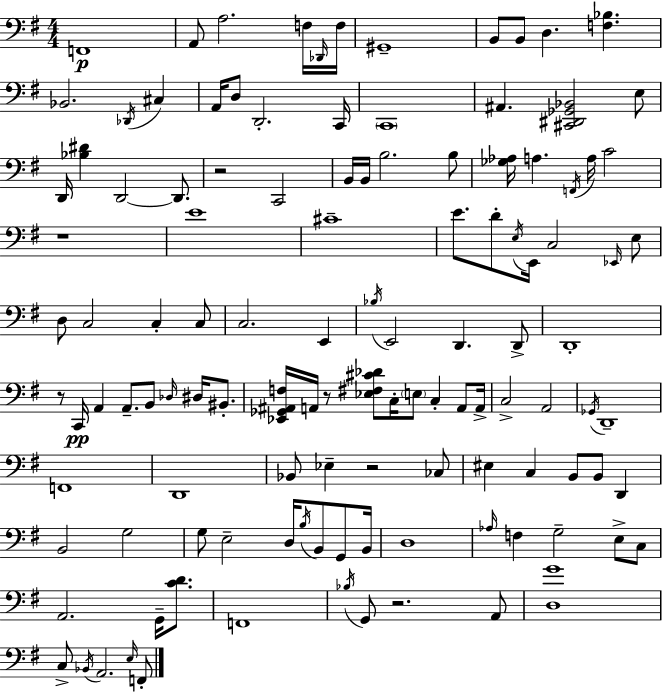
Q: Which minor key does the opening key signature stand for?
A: E minor